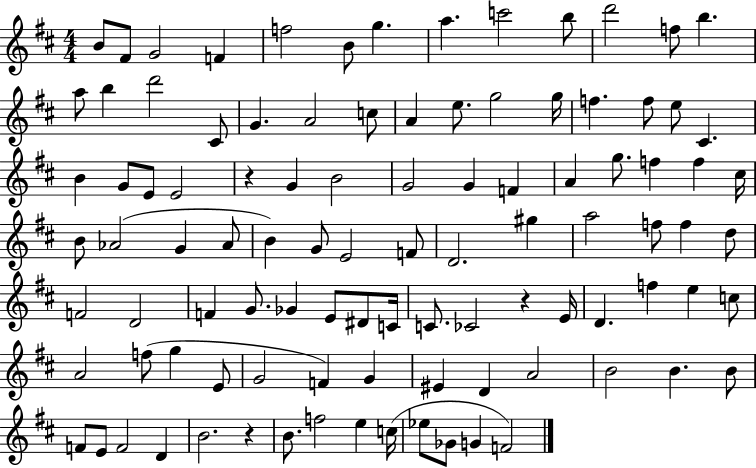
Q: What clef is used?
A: treble